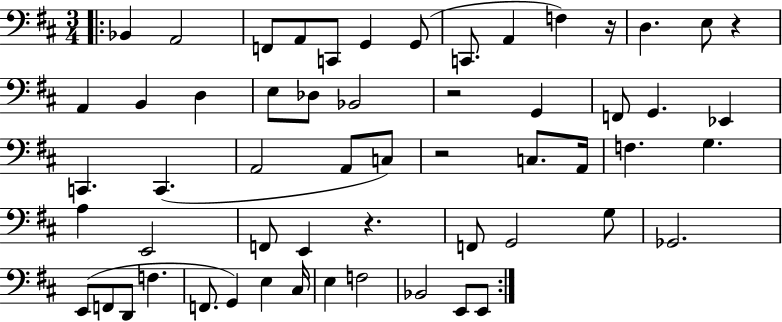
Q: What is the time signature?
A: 3/4